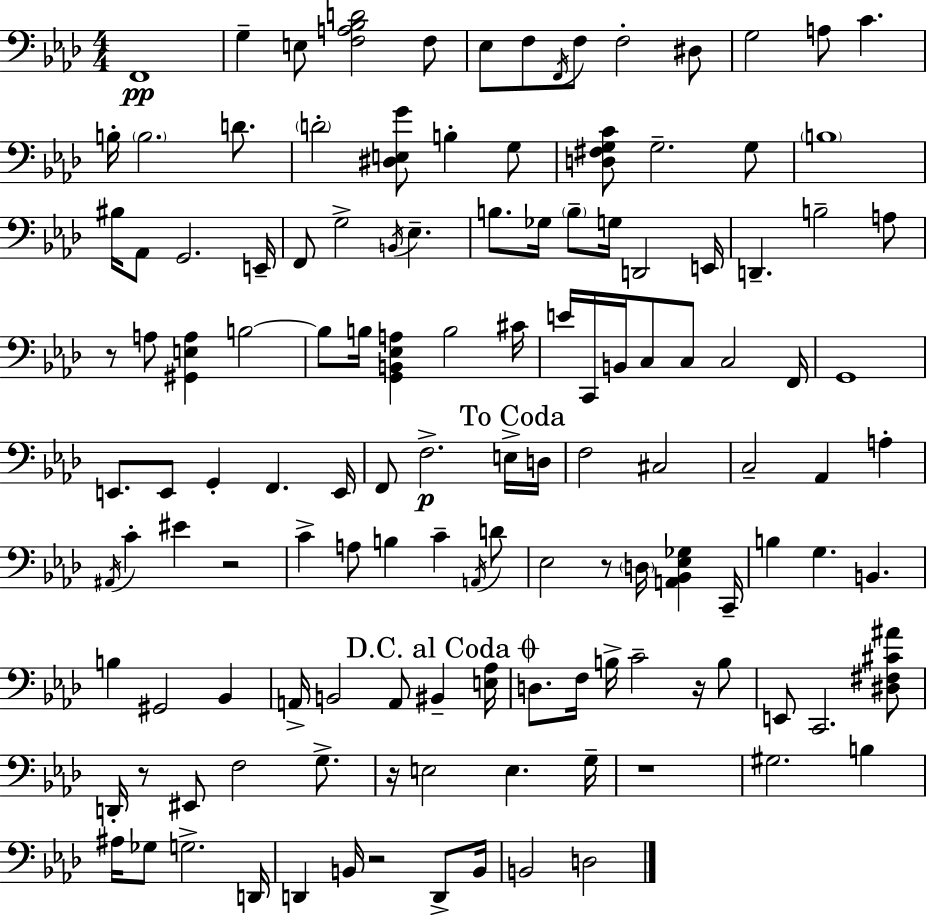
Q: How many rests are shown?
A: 8